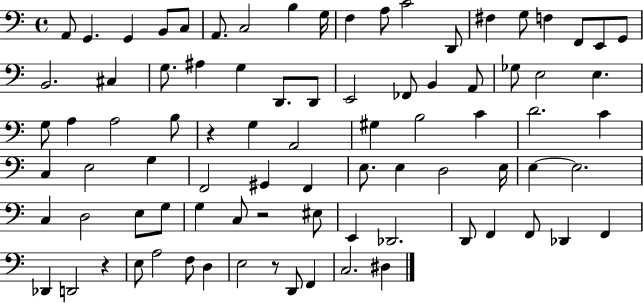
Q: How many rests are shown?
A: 4